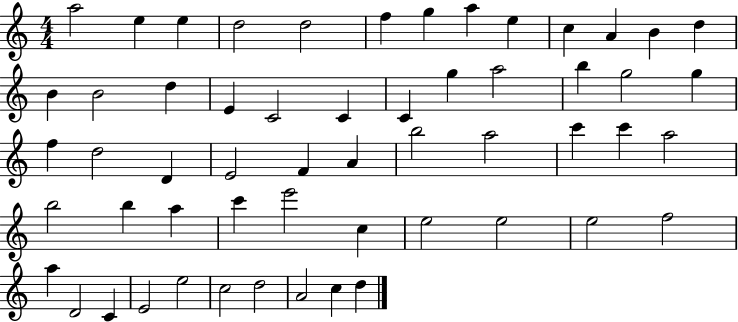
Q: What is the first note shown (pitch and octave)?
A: A5